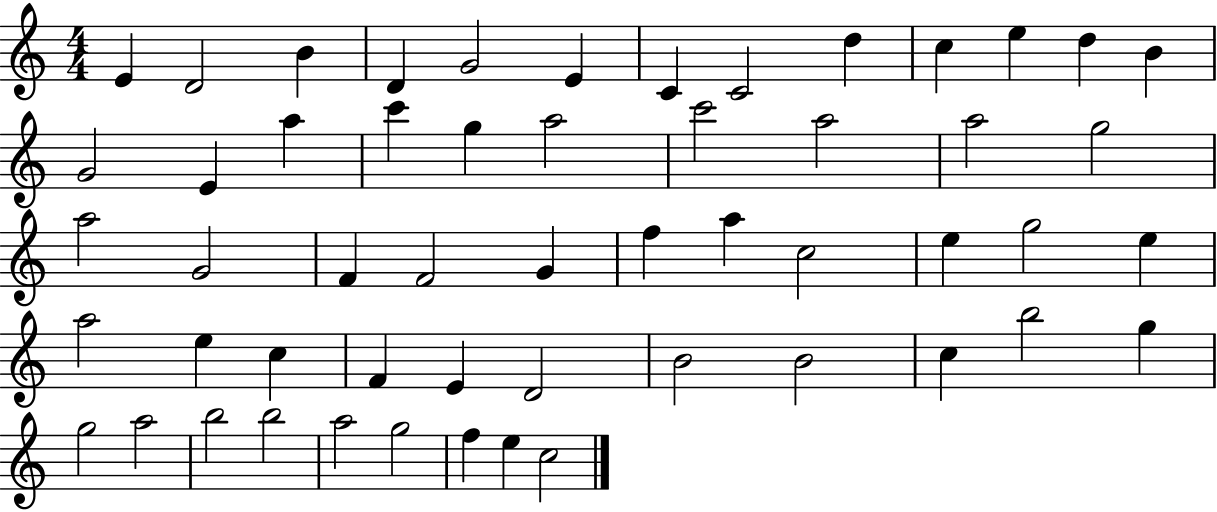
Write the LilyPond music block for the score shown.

{
  \clef treble
  \numericTimeSignature
  \time 4/4
  \key c \major
  e'4 d'2 b'4 | d'4 g'2 e'4 | c'4 c'2 d''4 | c''4 e''4 d''4 b'4 | \break g'2 e'4 a''4 | c'''4 g''4 a''2 | c'''2 a''2 | a''2 g''2 | \break a''2 g'2 | f'4 f'2 g'4 | f''4 a''4 c''2 | e''4 g''2 e''4 | \break a''2 e''4 c''4 | f'4 e'4 d'2 | b'2 b'2 | c''4 b''2 g''4 | \break g''2 a''2 | b''2 b''2 | a''2 g''2 | f''4 e''4 c''2 | \break \bar "|."
}